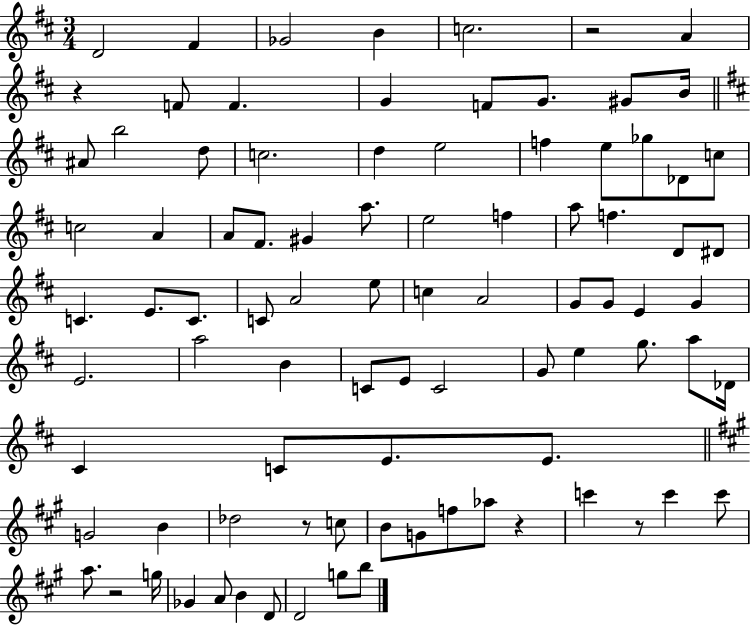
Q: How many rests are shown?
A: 6